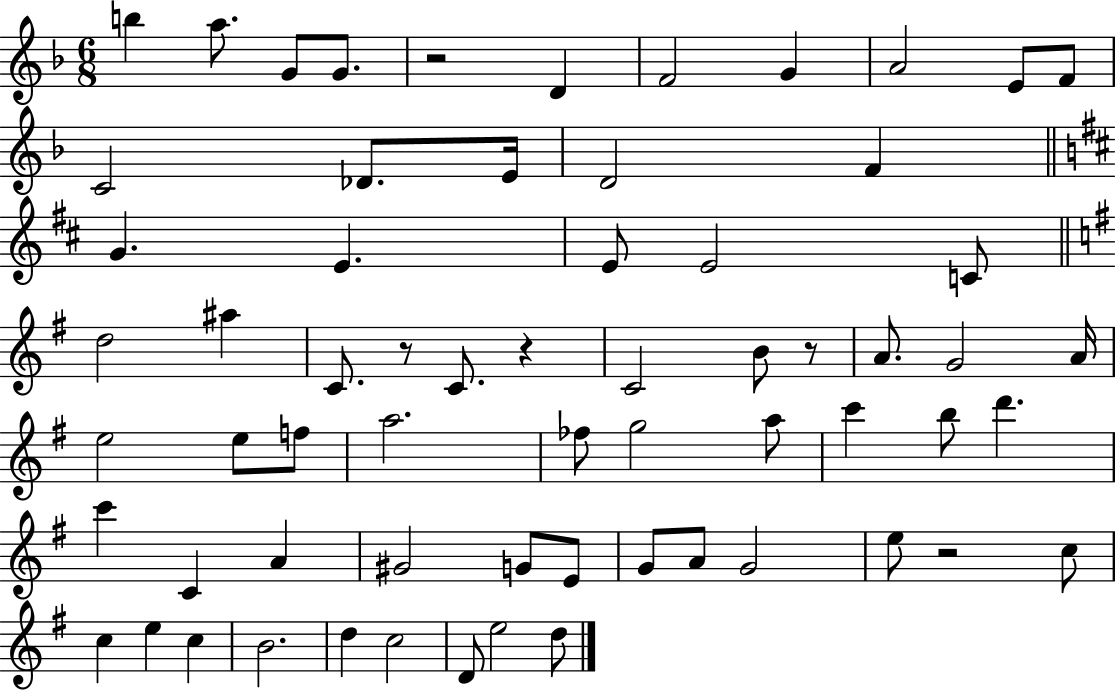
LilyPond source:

{
  \clef treble
  \numericTimeSignature
  \time 6/8
  \key f \major
  b''4 a''8. g'8 g'8. | r2 d'4 | f'2 g'4 | a'2 e'8 f'8 | \break c'2 des'8. e'16 | d'2 f'4 | \bar "||" \break \key d \major g'4. e'4. | e'8 e'2 c'8 | \bar "||" \break \key g \major d''2 ais''4 | c'8. r8 c'8. r4 | c'2 b'8 r8 | a'8. g'2 a'16 | \break e''2 e''8 f''8 | a''2. | fes''8 g''2 a''8 | c'''4 b''8 d'''4. | \break c'''4 c'4 a'4 | gis'2 g'8 e'8 | g'8 a'8 g'2 | e''8 r2 c''8 | \break c''4 e''4 c''4 | b'2. | d''4 c''2 | d'8 e''2 d''8 | \break \bar "|."
}